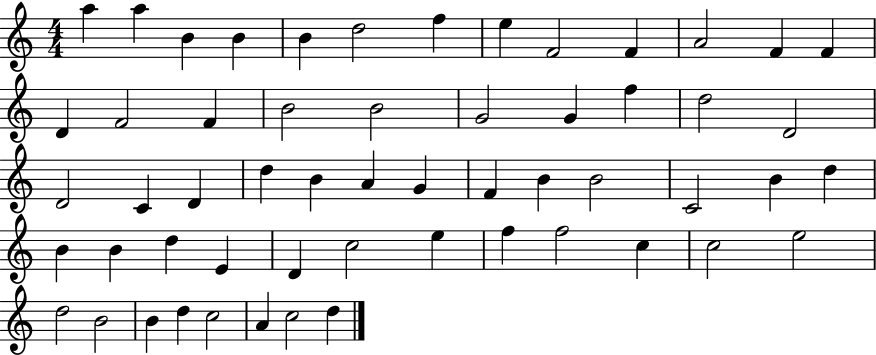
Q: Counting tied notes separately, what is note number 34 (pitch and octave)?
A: C4